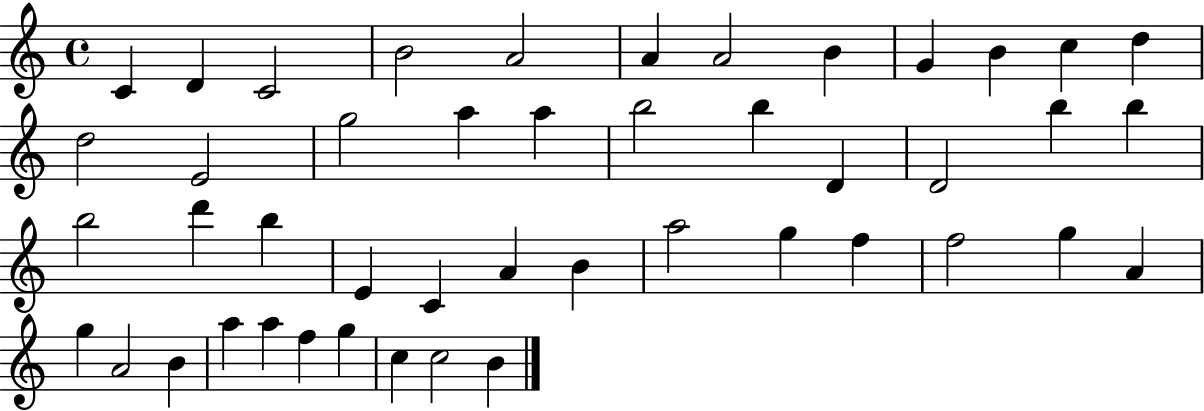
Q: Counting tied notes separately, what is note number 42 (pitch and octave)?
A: F5